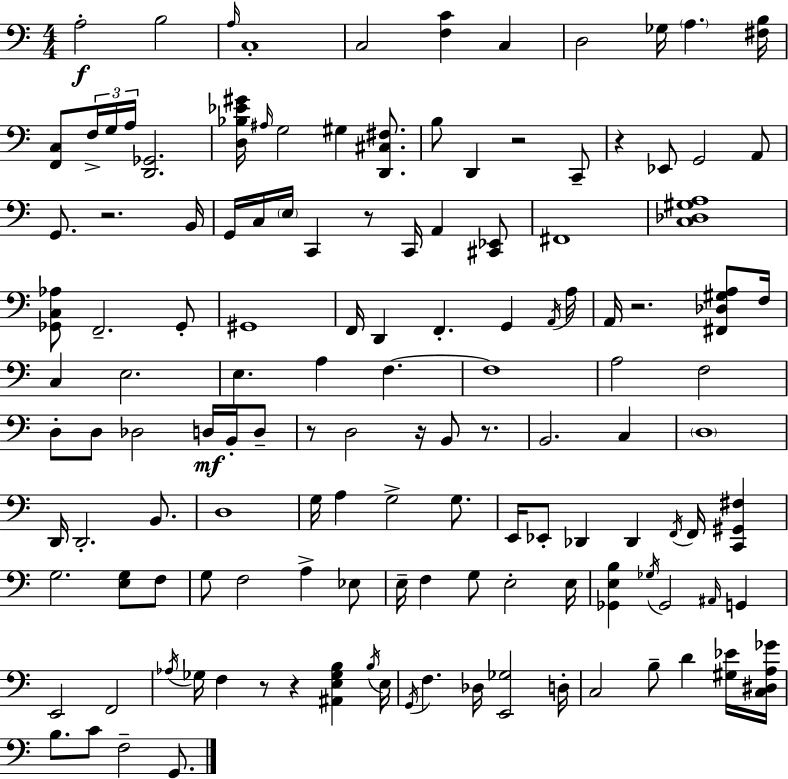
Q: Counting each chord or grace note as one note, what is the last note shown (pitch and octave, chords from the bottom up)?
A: G2